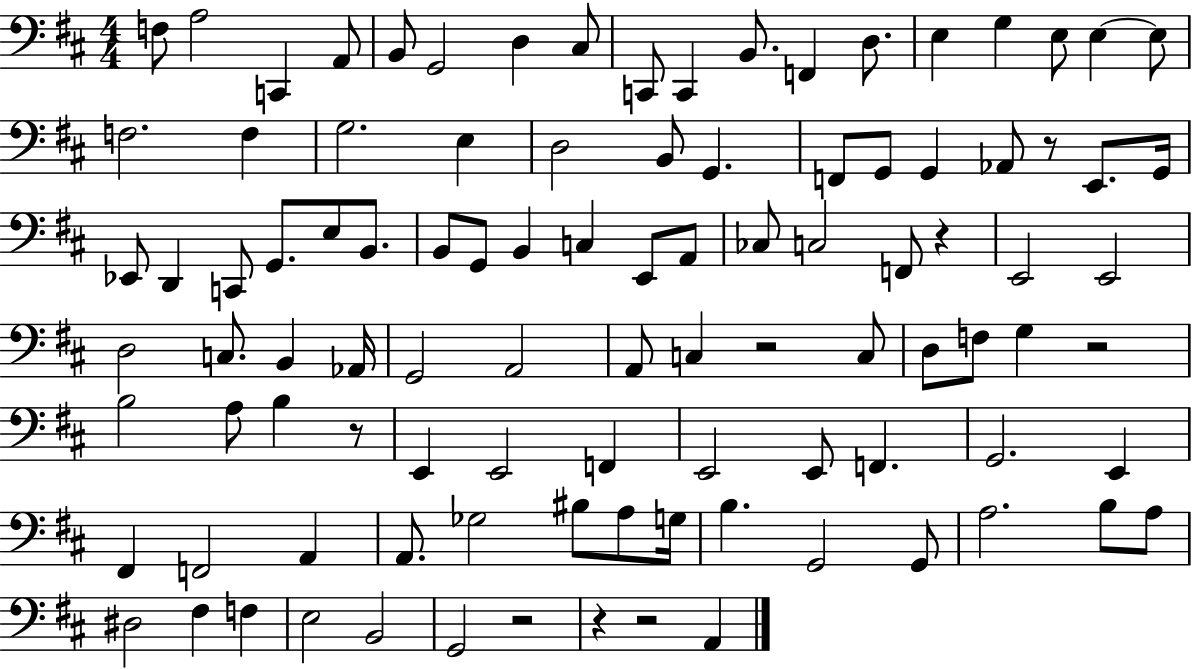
F3/e A3/h C2/q A2/e B2/e G2/h D3/q C#3/e C2/e C2/q B2/e. F2/q D3/e. E3/q G3/q E3/e E3/q E3/e F3/h. F3/q G3/h. E3/q D3/h B2/e G2/q. F2/e G2/e G2/q Ab2/e R/e E2/e. G2/s Eb2/e D2/q C2/e G2/e. E3/e B2/e. B2/e G2/e B2/q C3/q E2/e A2/e Cb3/e C3/h F2/e R/q E2/h E2/h D3/h C3/e. B2/q Ab2/s G2/h A2/h A2/e C3/q R/h C3/e D3/e F3/e G3/q R/h B3/h A3/e B3/q R/e E2/q E2/h F2/q E2/h E2/e F2/q. G2/h. E2/q F#2/q F2/h A2/q A2/e. Gb3/h B#3/e A3/e G3/s B3/q. G2/h G2/e A3/h. B3/e A3/e D#3/h F#3/q F3/q E3/h B2/h G2/h R/h R/q R/h A2/q